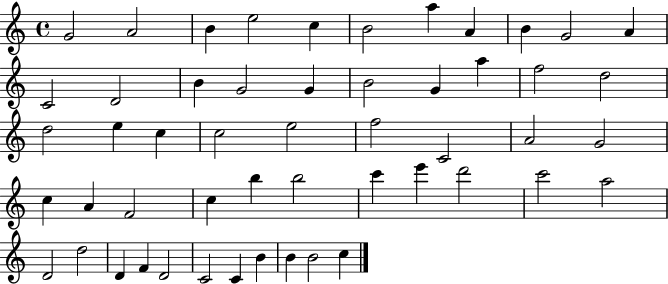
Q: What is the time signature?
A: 4/4